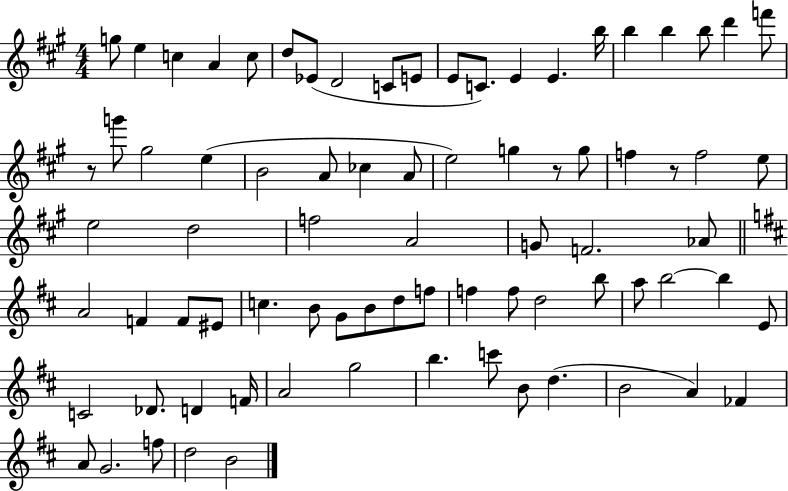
X:1
T:
M:4/4
L:1/8
K:A
=g e2 =c2 A2 =c | d (_E D4 =C =E | E =C3/2) E2 E3 b/2 | b2 b2 b d'2 =f' |
z =g' ^g4 (e2 | B4 A _c2 A | e4) =g2 z =g | =f2 z =f4 e |
e4 d4 | =f4 A4 | =G =F6 _A ||
K:D
A4 =F2 =F ^E | =c3 B G B d =f | =f2 =f d4 b | a b4- b2 E |
=C4 _D3/2 =D2 =F/2 | A4 g4 | b3 =c' B (d3 | B4 A2) _F2 |
A G6 =f | d4 B4 |]